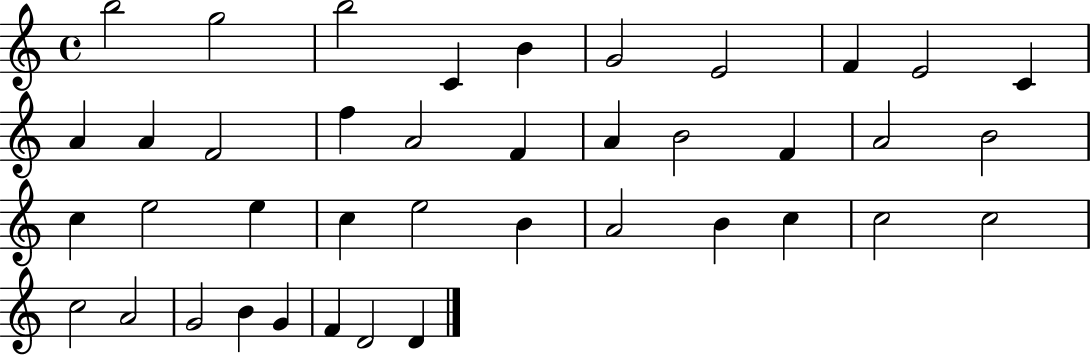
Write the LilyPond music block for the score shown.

{
  \clef treble
  \time 4/4
  \defaultTimeSignature
  \key c \major
  b''2 g''2 | b''2 c'4 b'4 | g'2 e'2 | f'4 e'2 c'4 | \break a'4 a'4 f'2 | f''4 a'2 f'4 | a'4 b'2 f'4 | a'2 b'2 | \break c''4 e''2 e''4 | c''4 e''2 b'4 | a'2 b'4 c''4 | c''2 c''2 | \break c''2 a'2 | g'2 b'4 g'4 | f'4 d'2 d'4 | \bar "|."
}